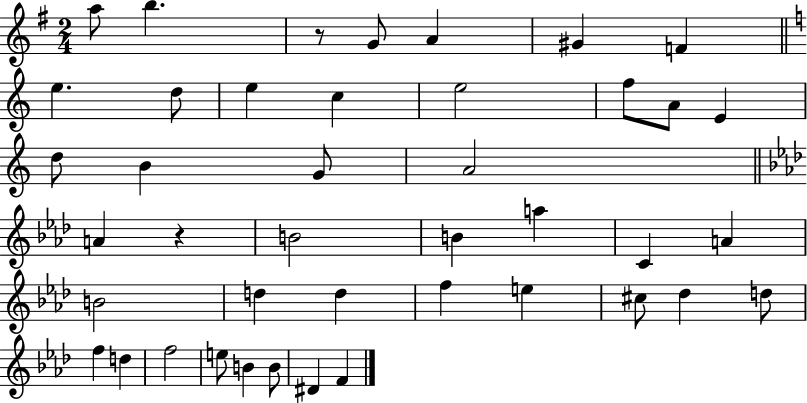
X:1
T:
M:2/4
L:1/8
K:G
a b3 | z G A2 | ^G2 =F2 ||
K:C
e3 d | e2 c2 | e4 | f A E2 |
d B2 G | A4 ||
K:Ab
=A2 z2 | =B4 | =B2 =a2 | C2 =A2 |
=B4 | =d2 =d2 | f2 =e2 | ^c d2 =d |
f2 =d2 | f4 | =e =B2 =B | ^D2 F2 |]